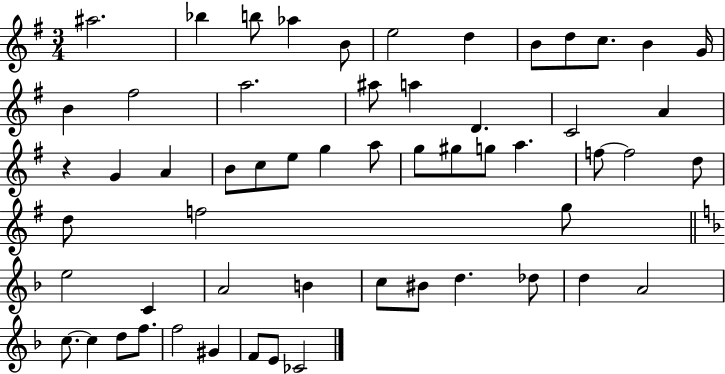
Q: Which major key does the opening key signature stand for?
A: G major